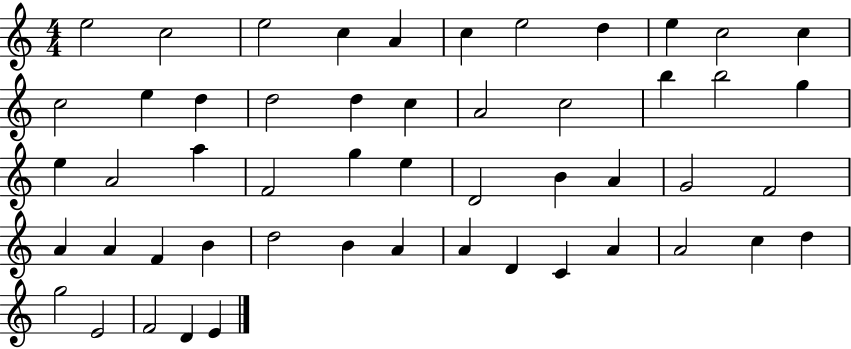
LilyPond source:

{
  \clef treble
  \numericTimeSignature
  \time 4/4
  \key c \major
  e''2 c''2 | e''2 c''4 a'4 | c''4 e''2 d''4 | e''4 c''2 c''4 | \break c''2 e''4 d''4 | d''2 d''4 c''4 | a'2 c''2 | b''4 b''2 g''4 | \break e''4 a'2 a''4 | f'2 g''4 e''4 | d'2 b'4 a'4 | g'2 f'2 | \break a'4 a'4 f'4 b'4 | d''2 b'4 a'4 | a'4 d'4 c'4 a'4 | a'2 c''4 d''4 | \break g''2 e'2 | f'2 d'4 e'4 | \bar "|."
}